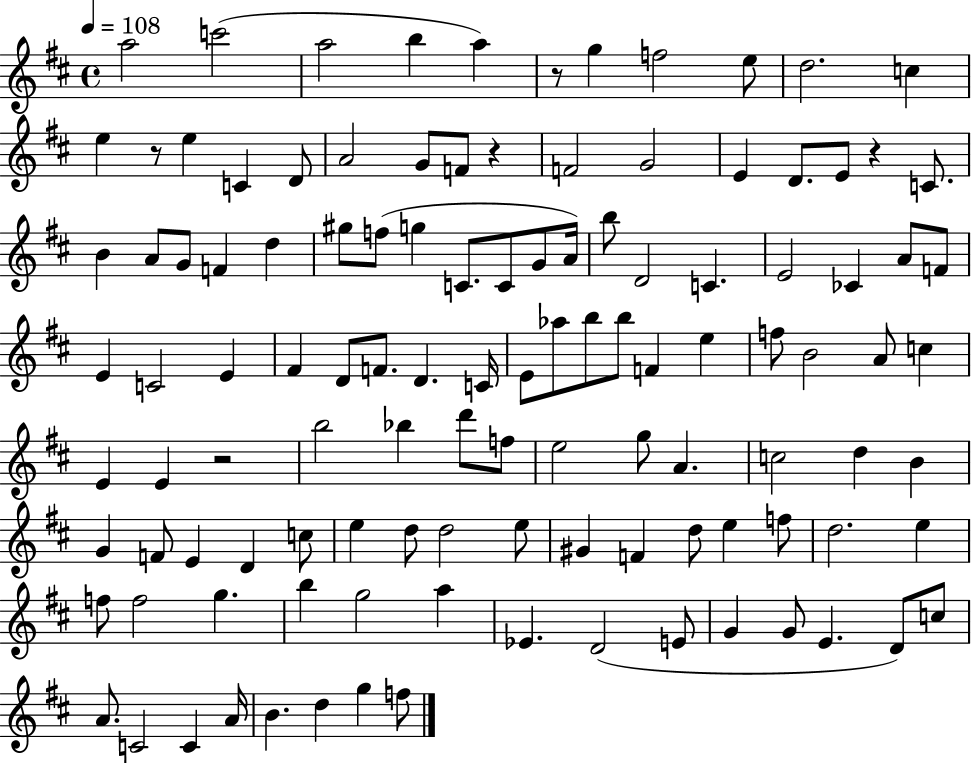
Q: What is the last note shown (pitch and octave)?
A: F5